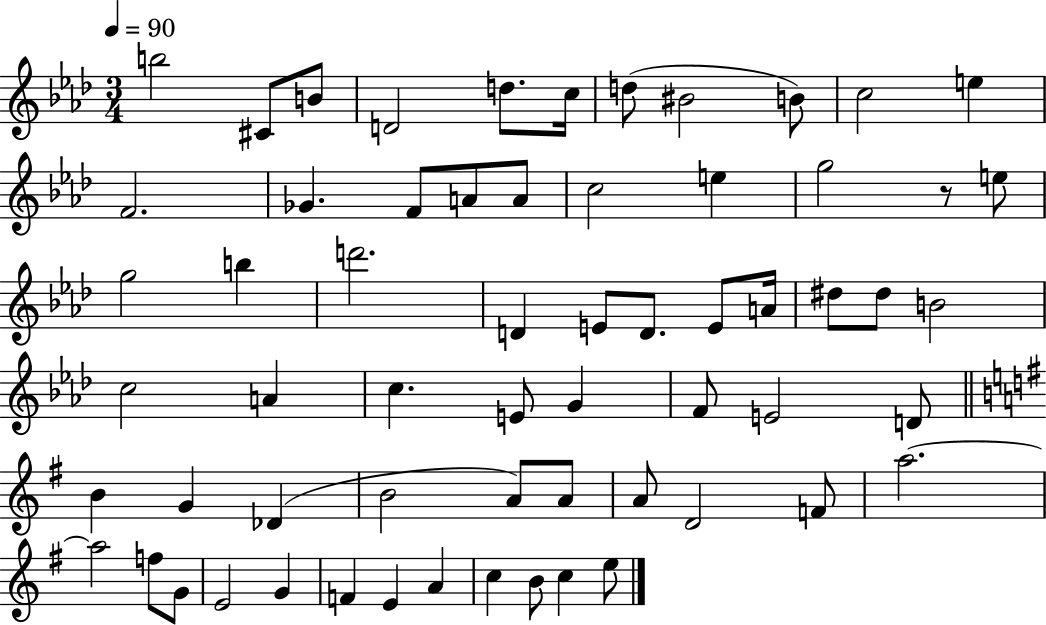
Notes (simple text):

B5/h C#4/e B4/e D4/h D5/e. C5/s D5/e B#4/h B4/e C5/h E5/q F4/h. Gb4/q. F4/e A4/e A4/e C5/h E5/q G5/h R/e E5/e G5/h B5/q D6/h. D4/q E4/e D4/e. E4/e A4/s D#5/e D#5/e B4/h C5/h A4/q C5/q. E4/e G4/q F4/e E4/h D4/e B4/q G4/q Db4/q B4/h A4/e A4/e A4/e D4/h F4/e A5/h. A5/h F5/e G4/e E4/h G4/q F4/q E4/q A4/q C5/q B4/e C5/q E5/e